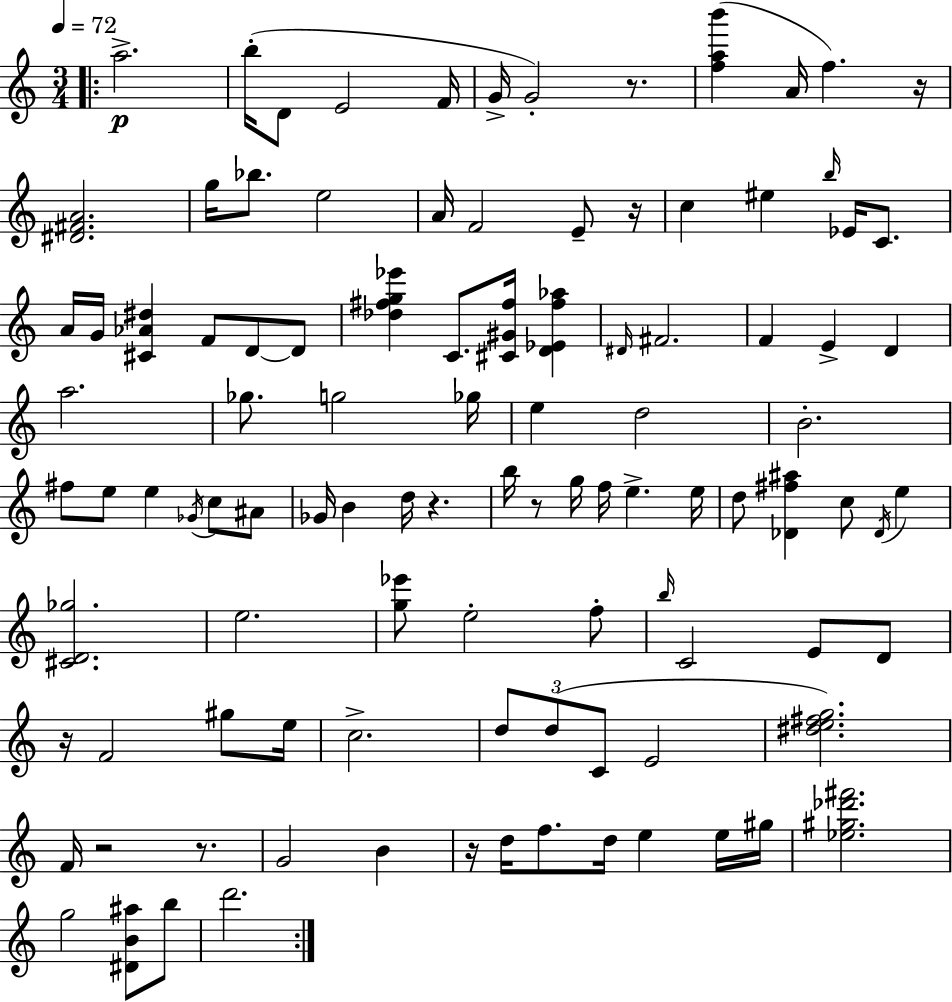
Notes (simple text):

A5/h. B5/s D4/e E4/h F4/s G4/s G4/h R/e. [F5,A5,B6]/q A4/s F5/q. R/s [D#4,F#4,A4]/h. G5/s Bb5/e. E5/h A4/s F4/h E4/e R/s C5/q E#5/q {B5/s} Eb4/s C4/e. A4/s G4/s [C#4,Ab4,D#5]/q F4/e D4/e D4/e [Db5,F#5,G5,Eb6]/q C4/e. [C#4,G#4,F#5]/s [D4,Eb4,F#5,Ab5]/q {D#4/s} F#4/h. F4/q E4/q D4/q A5/h. Gb5/e. G5/h Gb5/s E5/q D5/h B4/h. F#5/e E5/e E5/q {Gb4/s} C5/e A#4/e Gb4/s B4/q D5/s R/q. B5/s R/e G5/s F5/s E5/q. E5/s D5/e [Db4,F#5,A#5]/q C5/e {Db4/s} E5/q [C#4,D4,Gb5]/h. E5/h. [G5,Eb6]/e E5/h F5/e {B5/s} C4/h E4/e D4/e R/s F4/h G#5/e E5/s C5/h. 3(D5/e D5/e C4/e) E4/h [D#5,E5,F#5,G5]/h. F4/s R/h R/e. G4/h B4/q R/s D5/s F5/e. D5/s E5/q E5/s G#5/s [Eb5,G#5,Db6,F#6]/h. G5/h [D#4,B4,A#5]/e B5/e D6/h.